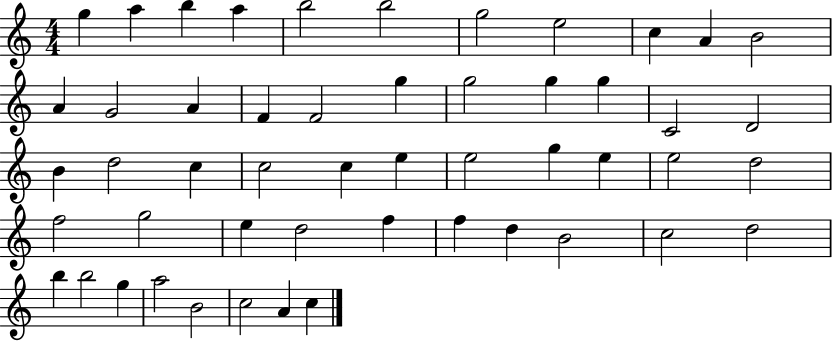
{
  \clef treble
  \numericTimeSignature
  \time 4/4
  \key c \major
  g''4 a''4 b''4 a''4 | b''2 b''2 | g''2 e''2 | c''4 a'4 b'2 | \break a'4 g'2 a'4 | f'4 f'2 g''4 | g''2 g''4 g''4 | c'2 d'2 | \break b'4 d''2 c''4 | c''2 c''4 e''4 | e''2 g''4 e''4 | e''2 d''2 | \break f''2 g''2 | e''4 d''2 f''4 | f''4 d''4 b'2 | c''2 d''2 | \break b''4 b''2 g''4 | a''2 b'2 | c''2 a'4 c''4 | \bar "|."
}